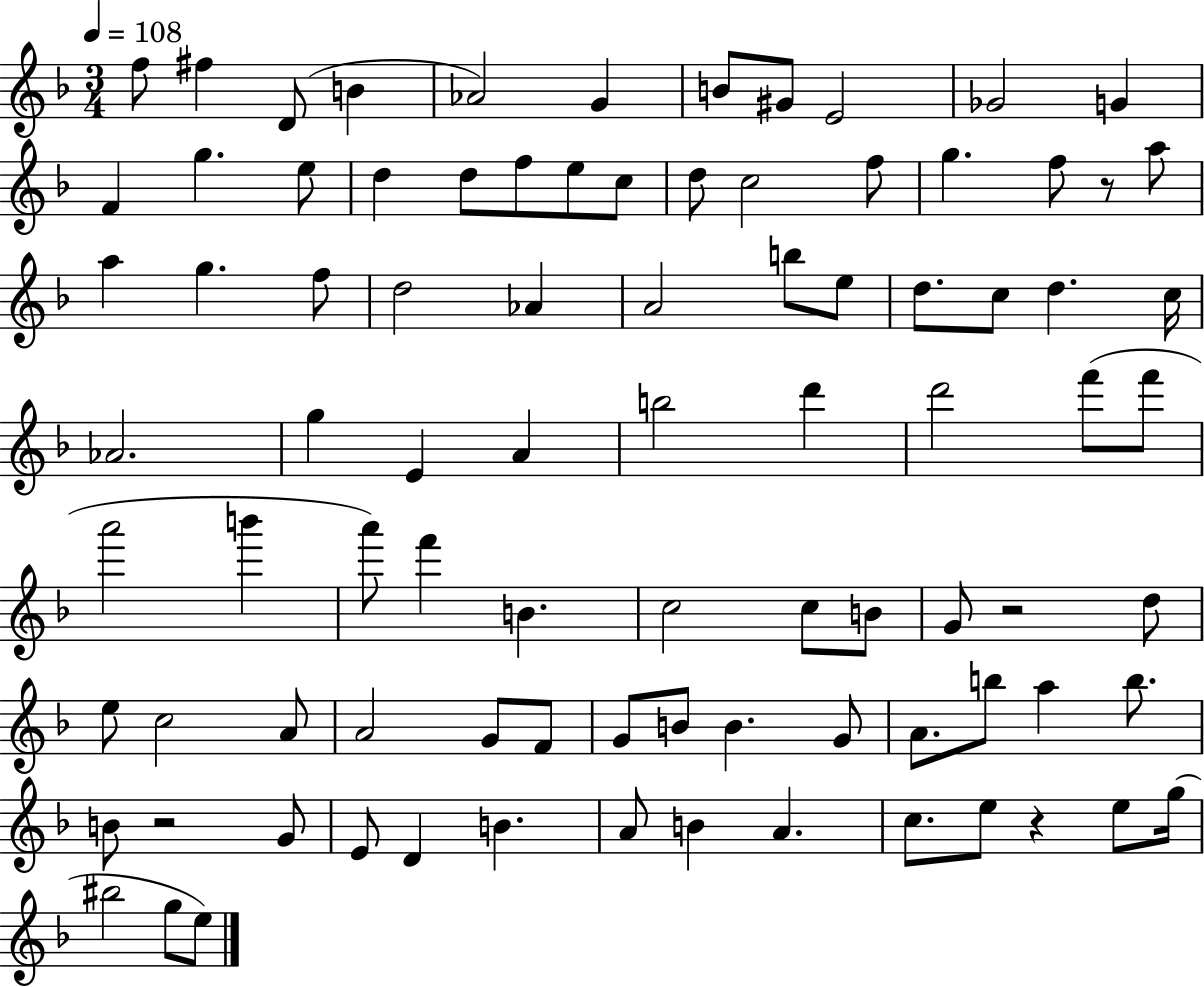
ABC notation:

X:1
T:
M:3/4
L:1/8
Q:1/4=108
K:F
f ^f2 (D =B2 | _A4) G2 | =B ^G E4 | _G4 =G2 |
F2 g3 e | d2 d f e c | d c4 f | g3 f z a |
a2 g3 f | d4 _A2 | A4 =b e | d3/2 c d3 c/2 |
_A6 | g2 E2 A2 | =b4 d'2 | d'4 (f' f' |
a'4 =b'2 | a') f'2 =B3 | c4 c =B | G z4 d |
e c4 A | A4 G F | G =B =B3 G | A3/2 =b a2 =b3/2 |
=B z4 G | E D2 =B3 | A =B2 A3 | c3/2 e z2 e (g/2 |
^b4 g e) |]